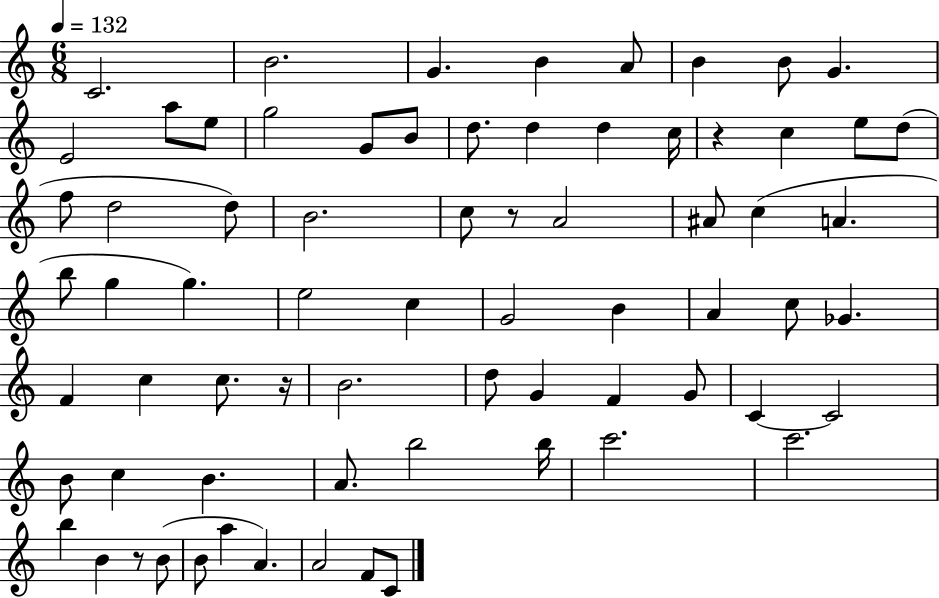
X:1
T:
M:6/8
L:1/8
Q:1/4=132
K:C
C6 | B6 | G3 B2 A | B2 B G3 |
E4 a e | g4 G B | d3/2 d2 d2 c/2 | z2 c2 e (d |
f d4 d) | B6 | c z A4 | ^A (c2 =A3 |
b g2 g3) | e4 c2 | G4 B2 | A2 c _G3 |
F2 c2 c3/2 z/2 | B6 | d G2 F2 G | C2- C4 |
B c2 B3 | A3/2 b4 b/2 | c'6 | c'6 |
b2 B2 z (B | B a2 A3) | A4 F C |]